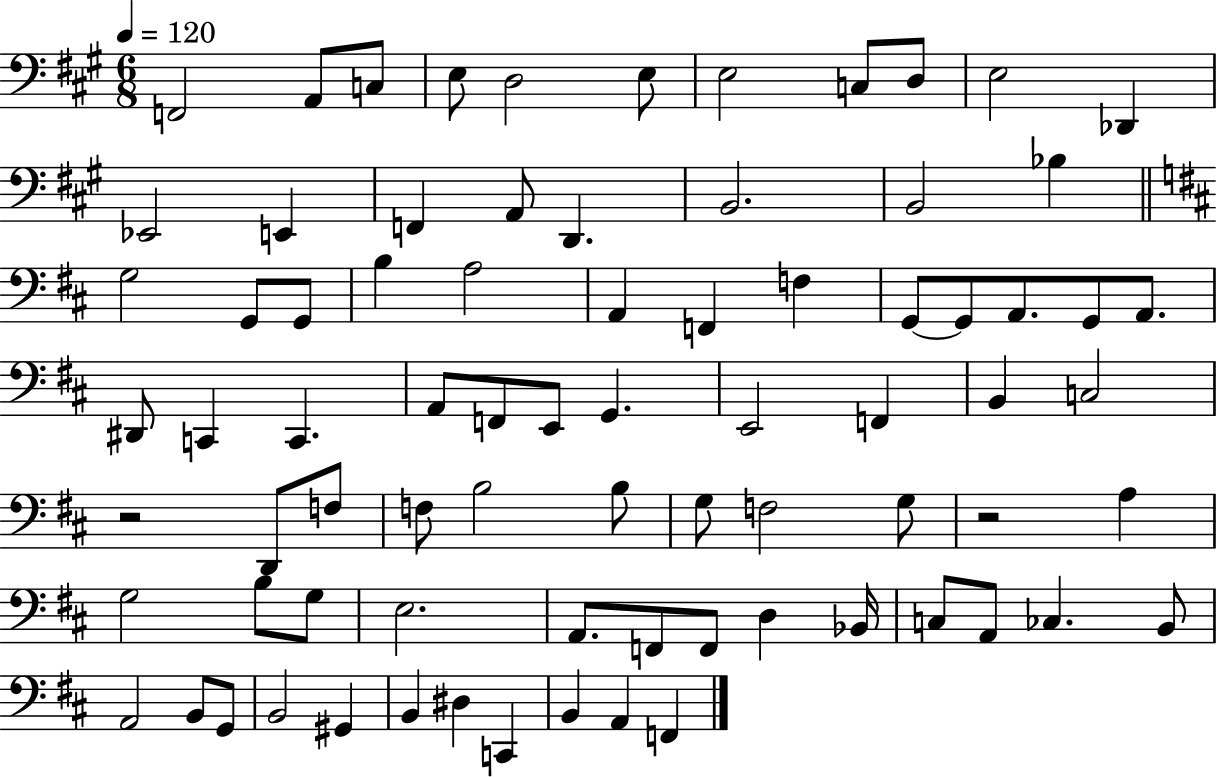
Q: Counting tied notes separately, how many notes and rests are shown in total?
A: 78